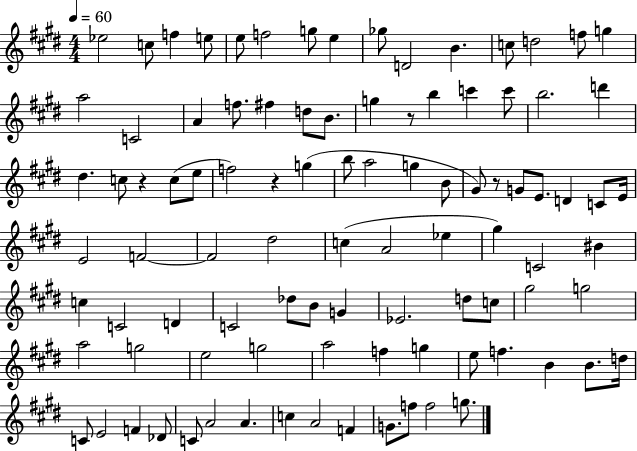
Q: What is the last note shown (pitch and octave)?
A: G5